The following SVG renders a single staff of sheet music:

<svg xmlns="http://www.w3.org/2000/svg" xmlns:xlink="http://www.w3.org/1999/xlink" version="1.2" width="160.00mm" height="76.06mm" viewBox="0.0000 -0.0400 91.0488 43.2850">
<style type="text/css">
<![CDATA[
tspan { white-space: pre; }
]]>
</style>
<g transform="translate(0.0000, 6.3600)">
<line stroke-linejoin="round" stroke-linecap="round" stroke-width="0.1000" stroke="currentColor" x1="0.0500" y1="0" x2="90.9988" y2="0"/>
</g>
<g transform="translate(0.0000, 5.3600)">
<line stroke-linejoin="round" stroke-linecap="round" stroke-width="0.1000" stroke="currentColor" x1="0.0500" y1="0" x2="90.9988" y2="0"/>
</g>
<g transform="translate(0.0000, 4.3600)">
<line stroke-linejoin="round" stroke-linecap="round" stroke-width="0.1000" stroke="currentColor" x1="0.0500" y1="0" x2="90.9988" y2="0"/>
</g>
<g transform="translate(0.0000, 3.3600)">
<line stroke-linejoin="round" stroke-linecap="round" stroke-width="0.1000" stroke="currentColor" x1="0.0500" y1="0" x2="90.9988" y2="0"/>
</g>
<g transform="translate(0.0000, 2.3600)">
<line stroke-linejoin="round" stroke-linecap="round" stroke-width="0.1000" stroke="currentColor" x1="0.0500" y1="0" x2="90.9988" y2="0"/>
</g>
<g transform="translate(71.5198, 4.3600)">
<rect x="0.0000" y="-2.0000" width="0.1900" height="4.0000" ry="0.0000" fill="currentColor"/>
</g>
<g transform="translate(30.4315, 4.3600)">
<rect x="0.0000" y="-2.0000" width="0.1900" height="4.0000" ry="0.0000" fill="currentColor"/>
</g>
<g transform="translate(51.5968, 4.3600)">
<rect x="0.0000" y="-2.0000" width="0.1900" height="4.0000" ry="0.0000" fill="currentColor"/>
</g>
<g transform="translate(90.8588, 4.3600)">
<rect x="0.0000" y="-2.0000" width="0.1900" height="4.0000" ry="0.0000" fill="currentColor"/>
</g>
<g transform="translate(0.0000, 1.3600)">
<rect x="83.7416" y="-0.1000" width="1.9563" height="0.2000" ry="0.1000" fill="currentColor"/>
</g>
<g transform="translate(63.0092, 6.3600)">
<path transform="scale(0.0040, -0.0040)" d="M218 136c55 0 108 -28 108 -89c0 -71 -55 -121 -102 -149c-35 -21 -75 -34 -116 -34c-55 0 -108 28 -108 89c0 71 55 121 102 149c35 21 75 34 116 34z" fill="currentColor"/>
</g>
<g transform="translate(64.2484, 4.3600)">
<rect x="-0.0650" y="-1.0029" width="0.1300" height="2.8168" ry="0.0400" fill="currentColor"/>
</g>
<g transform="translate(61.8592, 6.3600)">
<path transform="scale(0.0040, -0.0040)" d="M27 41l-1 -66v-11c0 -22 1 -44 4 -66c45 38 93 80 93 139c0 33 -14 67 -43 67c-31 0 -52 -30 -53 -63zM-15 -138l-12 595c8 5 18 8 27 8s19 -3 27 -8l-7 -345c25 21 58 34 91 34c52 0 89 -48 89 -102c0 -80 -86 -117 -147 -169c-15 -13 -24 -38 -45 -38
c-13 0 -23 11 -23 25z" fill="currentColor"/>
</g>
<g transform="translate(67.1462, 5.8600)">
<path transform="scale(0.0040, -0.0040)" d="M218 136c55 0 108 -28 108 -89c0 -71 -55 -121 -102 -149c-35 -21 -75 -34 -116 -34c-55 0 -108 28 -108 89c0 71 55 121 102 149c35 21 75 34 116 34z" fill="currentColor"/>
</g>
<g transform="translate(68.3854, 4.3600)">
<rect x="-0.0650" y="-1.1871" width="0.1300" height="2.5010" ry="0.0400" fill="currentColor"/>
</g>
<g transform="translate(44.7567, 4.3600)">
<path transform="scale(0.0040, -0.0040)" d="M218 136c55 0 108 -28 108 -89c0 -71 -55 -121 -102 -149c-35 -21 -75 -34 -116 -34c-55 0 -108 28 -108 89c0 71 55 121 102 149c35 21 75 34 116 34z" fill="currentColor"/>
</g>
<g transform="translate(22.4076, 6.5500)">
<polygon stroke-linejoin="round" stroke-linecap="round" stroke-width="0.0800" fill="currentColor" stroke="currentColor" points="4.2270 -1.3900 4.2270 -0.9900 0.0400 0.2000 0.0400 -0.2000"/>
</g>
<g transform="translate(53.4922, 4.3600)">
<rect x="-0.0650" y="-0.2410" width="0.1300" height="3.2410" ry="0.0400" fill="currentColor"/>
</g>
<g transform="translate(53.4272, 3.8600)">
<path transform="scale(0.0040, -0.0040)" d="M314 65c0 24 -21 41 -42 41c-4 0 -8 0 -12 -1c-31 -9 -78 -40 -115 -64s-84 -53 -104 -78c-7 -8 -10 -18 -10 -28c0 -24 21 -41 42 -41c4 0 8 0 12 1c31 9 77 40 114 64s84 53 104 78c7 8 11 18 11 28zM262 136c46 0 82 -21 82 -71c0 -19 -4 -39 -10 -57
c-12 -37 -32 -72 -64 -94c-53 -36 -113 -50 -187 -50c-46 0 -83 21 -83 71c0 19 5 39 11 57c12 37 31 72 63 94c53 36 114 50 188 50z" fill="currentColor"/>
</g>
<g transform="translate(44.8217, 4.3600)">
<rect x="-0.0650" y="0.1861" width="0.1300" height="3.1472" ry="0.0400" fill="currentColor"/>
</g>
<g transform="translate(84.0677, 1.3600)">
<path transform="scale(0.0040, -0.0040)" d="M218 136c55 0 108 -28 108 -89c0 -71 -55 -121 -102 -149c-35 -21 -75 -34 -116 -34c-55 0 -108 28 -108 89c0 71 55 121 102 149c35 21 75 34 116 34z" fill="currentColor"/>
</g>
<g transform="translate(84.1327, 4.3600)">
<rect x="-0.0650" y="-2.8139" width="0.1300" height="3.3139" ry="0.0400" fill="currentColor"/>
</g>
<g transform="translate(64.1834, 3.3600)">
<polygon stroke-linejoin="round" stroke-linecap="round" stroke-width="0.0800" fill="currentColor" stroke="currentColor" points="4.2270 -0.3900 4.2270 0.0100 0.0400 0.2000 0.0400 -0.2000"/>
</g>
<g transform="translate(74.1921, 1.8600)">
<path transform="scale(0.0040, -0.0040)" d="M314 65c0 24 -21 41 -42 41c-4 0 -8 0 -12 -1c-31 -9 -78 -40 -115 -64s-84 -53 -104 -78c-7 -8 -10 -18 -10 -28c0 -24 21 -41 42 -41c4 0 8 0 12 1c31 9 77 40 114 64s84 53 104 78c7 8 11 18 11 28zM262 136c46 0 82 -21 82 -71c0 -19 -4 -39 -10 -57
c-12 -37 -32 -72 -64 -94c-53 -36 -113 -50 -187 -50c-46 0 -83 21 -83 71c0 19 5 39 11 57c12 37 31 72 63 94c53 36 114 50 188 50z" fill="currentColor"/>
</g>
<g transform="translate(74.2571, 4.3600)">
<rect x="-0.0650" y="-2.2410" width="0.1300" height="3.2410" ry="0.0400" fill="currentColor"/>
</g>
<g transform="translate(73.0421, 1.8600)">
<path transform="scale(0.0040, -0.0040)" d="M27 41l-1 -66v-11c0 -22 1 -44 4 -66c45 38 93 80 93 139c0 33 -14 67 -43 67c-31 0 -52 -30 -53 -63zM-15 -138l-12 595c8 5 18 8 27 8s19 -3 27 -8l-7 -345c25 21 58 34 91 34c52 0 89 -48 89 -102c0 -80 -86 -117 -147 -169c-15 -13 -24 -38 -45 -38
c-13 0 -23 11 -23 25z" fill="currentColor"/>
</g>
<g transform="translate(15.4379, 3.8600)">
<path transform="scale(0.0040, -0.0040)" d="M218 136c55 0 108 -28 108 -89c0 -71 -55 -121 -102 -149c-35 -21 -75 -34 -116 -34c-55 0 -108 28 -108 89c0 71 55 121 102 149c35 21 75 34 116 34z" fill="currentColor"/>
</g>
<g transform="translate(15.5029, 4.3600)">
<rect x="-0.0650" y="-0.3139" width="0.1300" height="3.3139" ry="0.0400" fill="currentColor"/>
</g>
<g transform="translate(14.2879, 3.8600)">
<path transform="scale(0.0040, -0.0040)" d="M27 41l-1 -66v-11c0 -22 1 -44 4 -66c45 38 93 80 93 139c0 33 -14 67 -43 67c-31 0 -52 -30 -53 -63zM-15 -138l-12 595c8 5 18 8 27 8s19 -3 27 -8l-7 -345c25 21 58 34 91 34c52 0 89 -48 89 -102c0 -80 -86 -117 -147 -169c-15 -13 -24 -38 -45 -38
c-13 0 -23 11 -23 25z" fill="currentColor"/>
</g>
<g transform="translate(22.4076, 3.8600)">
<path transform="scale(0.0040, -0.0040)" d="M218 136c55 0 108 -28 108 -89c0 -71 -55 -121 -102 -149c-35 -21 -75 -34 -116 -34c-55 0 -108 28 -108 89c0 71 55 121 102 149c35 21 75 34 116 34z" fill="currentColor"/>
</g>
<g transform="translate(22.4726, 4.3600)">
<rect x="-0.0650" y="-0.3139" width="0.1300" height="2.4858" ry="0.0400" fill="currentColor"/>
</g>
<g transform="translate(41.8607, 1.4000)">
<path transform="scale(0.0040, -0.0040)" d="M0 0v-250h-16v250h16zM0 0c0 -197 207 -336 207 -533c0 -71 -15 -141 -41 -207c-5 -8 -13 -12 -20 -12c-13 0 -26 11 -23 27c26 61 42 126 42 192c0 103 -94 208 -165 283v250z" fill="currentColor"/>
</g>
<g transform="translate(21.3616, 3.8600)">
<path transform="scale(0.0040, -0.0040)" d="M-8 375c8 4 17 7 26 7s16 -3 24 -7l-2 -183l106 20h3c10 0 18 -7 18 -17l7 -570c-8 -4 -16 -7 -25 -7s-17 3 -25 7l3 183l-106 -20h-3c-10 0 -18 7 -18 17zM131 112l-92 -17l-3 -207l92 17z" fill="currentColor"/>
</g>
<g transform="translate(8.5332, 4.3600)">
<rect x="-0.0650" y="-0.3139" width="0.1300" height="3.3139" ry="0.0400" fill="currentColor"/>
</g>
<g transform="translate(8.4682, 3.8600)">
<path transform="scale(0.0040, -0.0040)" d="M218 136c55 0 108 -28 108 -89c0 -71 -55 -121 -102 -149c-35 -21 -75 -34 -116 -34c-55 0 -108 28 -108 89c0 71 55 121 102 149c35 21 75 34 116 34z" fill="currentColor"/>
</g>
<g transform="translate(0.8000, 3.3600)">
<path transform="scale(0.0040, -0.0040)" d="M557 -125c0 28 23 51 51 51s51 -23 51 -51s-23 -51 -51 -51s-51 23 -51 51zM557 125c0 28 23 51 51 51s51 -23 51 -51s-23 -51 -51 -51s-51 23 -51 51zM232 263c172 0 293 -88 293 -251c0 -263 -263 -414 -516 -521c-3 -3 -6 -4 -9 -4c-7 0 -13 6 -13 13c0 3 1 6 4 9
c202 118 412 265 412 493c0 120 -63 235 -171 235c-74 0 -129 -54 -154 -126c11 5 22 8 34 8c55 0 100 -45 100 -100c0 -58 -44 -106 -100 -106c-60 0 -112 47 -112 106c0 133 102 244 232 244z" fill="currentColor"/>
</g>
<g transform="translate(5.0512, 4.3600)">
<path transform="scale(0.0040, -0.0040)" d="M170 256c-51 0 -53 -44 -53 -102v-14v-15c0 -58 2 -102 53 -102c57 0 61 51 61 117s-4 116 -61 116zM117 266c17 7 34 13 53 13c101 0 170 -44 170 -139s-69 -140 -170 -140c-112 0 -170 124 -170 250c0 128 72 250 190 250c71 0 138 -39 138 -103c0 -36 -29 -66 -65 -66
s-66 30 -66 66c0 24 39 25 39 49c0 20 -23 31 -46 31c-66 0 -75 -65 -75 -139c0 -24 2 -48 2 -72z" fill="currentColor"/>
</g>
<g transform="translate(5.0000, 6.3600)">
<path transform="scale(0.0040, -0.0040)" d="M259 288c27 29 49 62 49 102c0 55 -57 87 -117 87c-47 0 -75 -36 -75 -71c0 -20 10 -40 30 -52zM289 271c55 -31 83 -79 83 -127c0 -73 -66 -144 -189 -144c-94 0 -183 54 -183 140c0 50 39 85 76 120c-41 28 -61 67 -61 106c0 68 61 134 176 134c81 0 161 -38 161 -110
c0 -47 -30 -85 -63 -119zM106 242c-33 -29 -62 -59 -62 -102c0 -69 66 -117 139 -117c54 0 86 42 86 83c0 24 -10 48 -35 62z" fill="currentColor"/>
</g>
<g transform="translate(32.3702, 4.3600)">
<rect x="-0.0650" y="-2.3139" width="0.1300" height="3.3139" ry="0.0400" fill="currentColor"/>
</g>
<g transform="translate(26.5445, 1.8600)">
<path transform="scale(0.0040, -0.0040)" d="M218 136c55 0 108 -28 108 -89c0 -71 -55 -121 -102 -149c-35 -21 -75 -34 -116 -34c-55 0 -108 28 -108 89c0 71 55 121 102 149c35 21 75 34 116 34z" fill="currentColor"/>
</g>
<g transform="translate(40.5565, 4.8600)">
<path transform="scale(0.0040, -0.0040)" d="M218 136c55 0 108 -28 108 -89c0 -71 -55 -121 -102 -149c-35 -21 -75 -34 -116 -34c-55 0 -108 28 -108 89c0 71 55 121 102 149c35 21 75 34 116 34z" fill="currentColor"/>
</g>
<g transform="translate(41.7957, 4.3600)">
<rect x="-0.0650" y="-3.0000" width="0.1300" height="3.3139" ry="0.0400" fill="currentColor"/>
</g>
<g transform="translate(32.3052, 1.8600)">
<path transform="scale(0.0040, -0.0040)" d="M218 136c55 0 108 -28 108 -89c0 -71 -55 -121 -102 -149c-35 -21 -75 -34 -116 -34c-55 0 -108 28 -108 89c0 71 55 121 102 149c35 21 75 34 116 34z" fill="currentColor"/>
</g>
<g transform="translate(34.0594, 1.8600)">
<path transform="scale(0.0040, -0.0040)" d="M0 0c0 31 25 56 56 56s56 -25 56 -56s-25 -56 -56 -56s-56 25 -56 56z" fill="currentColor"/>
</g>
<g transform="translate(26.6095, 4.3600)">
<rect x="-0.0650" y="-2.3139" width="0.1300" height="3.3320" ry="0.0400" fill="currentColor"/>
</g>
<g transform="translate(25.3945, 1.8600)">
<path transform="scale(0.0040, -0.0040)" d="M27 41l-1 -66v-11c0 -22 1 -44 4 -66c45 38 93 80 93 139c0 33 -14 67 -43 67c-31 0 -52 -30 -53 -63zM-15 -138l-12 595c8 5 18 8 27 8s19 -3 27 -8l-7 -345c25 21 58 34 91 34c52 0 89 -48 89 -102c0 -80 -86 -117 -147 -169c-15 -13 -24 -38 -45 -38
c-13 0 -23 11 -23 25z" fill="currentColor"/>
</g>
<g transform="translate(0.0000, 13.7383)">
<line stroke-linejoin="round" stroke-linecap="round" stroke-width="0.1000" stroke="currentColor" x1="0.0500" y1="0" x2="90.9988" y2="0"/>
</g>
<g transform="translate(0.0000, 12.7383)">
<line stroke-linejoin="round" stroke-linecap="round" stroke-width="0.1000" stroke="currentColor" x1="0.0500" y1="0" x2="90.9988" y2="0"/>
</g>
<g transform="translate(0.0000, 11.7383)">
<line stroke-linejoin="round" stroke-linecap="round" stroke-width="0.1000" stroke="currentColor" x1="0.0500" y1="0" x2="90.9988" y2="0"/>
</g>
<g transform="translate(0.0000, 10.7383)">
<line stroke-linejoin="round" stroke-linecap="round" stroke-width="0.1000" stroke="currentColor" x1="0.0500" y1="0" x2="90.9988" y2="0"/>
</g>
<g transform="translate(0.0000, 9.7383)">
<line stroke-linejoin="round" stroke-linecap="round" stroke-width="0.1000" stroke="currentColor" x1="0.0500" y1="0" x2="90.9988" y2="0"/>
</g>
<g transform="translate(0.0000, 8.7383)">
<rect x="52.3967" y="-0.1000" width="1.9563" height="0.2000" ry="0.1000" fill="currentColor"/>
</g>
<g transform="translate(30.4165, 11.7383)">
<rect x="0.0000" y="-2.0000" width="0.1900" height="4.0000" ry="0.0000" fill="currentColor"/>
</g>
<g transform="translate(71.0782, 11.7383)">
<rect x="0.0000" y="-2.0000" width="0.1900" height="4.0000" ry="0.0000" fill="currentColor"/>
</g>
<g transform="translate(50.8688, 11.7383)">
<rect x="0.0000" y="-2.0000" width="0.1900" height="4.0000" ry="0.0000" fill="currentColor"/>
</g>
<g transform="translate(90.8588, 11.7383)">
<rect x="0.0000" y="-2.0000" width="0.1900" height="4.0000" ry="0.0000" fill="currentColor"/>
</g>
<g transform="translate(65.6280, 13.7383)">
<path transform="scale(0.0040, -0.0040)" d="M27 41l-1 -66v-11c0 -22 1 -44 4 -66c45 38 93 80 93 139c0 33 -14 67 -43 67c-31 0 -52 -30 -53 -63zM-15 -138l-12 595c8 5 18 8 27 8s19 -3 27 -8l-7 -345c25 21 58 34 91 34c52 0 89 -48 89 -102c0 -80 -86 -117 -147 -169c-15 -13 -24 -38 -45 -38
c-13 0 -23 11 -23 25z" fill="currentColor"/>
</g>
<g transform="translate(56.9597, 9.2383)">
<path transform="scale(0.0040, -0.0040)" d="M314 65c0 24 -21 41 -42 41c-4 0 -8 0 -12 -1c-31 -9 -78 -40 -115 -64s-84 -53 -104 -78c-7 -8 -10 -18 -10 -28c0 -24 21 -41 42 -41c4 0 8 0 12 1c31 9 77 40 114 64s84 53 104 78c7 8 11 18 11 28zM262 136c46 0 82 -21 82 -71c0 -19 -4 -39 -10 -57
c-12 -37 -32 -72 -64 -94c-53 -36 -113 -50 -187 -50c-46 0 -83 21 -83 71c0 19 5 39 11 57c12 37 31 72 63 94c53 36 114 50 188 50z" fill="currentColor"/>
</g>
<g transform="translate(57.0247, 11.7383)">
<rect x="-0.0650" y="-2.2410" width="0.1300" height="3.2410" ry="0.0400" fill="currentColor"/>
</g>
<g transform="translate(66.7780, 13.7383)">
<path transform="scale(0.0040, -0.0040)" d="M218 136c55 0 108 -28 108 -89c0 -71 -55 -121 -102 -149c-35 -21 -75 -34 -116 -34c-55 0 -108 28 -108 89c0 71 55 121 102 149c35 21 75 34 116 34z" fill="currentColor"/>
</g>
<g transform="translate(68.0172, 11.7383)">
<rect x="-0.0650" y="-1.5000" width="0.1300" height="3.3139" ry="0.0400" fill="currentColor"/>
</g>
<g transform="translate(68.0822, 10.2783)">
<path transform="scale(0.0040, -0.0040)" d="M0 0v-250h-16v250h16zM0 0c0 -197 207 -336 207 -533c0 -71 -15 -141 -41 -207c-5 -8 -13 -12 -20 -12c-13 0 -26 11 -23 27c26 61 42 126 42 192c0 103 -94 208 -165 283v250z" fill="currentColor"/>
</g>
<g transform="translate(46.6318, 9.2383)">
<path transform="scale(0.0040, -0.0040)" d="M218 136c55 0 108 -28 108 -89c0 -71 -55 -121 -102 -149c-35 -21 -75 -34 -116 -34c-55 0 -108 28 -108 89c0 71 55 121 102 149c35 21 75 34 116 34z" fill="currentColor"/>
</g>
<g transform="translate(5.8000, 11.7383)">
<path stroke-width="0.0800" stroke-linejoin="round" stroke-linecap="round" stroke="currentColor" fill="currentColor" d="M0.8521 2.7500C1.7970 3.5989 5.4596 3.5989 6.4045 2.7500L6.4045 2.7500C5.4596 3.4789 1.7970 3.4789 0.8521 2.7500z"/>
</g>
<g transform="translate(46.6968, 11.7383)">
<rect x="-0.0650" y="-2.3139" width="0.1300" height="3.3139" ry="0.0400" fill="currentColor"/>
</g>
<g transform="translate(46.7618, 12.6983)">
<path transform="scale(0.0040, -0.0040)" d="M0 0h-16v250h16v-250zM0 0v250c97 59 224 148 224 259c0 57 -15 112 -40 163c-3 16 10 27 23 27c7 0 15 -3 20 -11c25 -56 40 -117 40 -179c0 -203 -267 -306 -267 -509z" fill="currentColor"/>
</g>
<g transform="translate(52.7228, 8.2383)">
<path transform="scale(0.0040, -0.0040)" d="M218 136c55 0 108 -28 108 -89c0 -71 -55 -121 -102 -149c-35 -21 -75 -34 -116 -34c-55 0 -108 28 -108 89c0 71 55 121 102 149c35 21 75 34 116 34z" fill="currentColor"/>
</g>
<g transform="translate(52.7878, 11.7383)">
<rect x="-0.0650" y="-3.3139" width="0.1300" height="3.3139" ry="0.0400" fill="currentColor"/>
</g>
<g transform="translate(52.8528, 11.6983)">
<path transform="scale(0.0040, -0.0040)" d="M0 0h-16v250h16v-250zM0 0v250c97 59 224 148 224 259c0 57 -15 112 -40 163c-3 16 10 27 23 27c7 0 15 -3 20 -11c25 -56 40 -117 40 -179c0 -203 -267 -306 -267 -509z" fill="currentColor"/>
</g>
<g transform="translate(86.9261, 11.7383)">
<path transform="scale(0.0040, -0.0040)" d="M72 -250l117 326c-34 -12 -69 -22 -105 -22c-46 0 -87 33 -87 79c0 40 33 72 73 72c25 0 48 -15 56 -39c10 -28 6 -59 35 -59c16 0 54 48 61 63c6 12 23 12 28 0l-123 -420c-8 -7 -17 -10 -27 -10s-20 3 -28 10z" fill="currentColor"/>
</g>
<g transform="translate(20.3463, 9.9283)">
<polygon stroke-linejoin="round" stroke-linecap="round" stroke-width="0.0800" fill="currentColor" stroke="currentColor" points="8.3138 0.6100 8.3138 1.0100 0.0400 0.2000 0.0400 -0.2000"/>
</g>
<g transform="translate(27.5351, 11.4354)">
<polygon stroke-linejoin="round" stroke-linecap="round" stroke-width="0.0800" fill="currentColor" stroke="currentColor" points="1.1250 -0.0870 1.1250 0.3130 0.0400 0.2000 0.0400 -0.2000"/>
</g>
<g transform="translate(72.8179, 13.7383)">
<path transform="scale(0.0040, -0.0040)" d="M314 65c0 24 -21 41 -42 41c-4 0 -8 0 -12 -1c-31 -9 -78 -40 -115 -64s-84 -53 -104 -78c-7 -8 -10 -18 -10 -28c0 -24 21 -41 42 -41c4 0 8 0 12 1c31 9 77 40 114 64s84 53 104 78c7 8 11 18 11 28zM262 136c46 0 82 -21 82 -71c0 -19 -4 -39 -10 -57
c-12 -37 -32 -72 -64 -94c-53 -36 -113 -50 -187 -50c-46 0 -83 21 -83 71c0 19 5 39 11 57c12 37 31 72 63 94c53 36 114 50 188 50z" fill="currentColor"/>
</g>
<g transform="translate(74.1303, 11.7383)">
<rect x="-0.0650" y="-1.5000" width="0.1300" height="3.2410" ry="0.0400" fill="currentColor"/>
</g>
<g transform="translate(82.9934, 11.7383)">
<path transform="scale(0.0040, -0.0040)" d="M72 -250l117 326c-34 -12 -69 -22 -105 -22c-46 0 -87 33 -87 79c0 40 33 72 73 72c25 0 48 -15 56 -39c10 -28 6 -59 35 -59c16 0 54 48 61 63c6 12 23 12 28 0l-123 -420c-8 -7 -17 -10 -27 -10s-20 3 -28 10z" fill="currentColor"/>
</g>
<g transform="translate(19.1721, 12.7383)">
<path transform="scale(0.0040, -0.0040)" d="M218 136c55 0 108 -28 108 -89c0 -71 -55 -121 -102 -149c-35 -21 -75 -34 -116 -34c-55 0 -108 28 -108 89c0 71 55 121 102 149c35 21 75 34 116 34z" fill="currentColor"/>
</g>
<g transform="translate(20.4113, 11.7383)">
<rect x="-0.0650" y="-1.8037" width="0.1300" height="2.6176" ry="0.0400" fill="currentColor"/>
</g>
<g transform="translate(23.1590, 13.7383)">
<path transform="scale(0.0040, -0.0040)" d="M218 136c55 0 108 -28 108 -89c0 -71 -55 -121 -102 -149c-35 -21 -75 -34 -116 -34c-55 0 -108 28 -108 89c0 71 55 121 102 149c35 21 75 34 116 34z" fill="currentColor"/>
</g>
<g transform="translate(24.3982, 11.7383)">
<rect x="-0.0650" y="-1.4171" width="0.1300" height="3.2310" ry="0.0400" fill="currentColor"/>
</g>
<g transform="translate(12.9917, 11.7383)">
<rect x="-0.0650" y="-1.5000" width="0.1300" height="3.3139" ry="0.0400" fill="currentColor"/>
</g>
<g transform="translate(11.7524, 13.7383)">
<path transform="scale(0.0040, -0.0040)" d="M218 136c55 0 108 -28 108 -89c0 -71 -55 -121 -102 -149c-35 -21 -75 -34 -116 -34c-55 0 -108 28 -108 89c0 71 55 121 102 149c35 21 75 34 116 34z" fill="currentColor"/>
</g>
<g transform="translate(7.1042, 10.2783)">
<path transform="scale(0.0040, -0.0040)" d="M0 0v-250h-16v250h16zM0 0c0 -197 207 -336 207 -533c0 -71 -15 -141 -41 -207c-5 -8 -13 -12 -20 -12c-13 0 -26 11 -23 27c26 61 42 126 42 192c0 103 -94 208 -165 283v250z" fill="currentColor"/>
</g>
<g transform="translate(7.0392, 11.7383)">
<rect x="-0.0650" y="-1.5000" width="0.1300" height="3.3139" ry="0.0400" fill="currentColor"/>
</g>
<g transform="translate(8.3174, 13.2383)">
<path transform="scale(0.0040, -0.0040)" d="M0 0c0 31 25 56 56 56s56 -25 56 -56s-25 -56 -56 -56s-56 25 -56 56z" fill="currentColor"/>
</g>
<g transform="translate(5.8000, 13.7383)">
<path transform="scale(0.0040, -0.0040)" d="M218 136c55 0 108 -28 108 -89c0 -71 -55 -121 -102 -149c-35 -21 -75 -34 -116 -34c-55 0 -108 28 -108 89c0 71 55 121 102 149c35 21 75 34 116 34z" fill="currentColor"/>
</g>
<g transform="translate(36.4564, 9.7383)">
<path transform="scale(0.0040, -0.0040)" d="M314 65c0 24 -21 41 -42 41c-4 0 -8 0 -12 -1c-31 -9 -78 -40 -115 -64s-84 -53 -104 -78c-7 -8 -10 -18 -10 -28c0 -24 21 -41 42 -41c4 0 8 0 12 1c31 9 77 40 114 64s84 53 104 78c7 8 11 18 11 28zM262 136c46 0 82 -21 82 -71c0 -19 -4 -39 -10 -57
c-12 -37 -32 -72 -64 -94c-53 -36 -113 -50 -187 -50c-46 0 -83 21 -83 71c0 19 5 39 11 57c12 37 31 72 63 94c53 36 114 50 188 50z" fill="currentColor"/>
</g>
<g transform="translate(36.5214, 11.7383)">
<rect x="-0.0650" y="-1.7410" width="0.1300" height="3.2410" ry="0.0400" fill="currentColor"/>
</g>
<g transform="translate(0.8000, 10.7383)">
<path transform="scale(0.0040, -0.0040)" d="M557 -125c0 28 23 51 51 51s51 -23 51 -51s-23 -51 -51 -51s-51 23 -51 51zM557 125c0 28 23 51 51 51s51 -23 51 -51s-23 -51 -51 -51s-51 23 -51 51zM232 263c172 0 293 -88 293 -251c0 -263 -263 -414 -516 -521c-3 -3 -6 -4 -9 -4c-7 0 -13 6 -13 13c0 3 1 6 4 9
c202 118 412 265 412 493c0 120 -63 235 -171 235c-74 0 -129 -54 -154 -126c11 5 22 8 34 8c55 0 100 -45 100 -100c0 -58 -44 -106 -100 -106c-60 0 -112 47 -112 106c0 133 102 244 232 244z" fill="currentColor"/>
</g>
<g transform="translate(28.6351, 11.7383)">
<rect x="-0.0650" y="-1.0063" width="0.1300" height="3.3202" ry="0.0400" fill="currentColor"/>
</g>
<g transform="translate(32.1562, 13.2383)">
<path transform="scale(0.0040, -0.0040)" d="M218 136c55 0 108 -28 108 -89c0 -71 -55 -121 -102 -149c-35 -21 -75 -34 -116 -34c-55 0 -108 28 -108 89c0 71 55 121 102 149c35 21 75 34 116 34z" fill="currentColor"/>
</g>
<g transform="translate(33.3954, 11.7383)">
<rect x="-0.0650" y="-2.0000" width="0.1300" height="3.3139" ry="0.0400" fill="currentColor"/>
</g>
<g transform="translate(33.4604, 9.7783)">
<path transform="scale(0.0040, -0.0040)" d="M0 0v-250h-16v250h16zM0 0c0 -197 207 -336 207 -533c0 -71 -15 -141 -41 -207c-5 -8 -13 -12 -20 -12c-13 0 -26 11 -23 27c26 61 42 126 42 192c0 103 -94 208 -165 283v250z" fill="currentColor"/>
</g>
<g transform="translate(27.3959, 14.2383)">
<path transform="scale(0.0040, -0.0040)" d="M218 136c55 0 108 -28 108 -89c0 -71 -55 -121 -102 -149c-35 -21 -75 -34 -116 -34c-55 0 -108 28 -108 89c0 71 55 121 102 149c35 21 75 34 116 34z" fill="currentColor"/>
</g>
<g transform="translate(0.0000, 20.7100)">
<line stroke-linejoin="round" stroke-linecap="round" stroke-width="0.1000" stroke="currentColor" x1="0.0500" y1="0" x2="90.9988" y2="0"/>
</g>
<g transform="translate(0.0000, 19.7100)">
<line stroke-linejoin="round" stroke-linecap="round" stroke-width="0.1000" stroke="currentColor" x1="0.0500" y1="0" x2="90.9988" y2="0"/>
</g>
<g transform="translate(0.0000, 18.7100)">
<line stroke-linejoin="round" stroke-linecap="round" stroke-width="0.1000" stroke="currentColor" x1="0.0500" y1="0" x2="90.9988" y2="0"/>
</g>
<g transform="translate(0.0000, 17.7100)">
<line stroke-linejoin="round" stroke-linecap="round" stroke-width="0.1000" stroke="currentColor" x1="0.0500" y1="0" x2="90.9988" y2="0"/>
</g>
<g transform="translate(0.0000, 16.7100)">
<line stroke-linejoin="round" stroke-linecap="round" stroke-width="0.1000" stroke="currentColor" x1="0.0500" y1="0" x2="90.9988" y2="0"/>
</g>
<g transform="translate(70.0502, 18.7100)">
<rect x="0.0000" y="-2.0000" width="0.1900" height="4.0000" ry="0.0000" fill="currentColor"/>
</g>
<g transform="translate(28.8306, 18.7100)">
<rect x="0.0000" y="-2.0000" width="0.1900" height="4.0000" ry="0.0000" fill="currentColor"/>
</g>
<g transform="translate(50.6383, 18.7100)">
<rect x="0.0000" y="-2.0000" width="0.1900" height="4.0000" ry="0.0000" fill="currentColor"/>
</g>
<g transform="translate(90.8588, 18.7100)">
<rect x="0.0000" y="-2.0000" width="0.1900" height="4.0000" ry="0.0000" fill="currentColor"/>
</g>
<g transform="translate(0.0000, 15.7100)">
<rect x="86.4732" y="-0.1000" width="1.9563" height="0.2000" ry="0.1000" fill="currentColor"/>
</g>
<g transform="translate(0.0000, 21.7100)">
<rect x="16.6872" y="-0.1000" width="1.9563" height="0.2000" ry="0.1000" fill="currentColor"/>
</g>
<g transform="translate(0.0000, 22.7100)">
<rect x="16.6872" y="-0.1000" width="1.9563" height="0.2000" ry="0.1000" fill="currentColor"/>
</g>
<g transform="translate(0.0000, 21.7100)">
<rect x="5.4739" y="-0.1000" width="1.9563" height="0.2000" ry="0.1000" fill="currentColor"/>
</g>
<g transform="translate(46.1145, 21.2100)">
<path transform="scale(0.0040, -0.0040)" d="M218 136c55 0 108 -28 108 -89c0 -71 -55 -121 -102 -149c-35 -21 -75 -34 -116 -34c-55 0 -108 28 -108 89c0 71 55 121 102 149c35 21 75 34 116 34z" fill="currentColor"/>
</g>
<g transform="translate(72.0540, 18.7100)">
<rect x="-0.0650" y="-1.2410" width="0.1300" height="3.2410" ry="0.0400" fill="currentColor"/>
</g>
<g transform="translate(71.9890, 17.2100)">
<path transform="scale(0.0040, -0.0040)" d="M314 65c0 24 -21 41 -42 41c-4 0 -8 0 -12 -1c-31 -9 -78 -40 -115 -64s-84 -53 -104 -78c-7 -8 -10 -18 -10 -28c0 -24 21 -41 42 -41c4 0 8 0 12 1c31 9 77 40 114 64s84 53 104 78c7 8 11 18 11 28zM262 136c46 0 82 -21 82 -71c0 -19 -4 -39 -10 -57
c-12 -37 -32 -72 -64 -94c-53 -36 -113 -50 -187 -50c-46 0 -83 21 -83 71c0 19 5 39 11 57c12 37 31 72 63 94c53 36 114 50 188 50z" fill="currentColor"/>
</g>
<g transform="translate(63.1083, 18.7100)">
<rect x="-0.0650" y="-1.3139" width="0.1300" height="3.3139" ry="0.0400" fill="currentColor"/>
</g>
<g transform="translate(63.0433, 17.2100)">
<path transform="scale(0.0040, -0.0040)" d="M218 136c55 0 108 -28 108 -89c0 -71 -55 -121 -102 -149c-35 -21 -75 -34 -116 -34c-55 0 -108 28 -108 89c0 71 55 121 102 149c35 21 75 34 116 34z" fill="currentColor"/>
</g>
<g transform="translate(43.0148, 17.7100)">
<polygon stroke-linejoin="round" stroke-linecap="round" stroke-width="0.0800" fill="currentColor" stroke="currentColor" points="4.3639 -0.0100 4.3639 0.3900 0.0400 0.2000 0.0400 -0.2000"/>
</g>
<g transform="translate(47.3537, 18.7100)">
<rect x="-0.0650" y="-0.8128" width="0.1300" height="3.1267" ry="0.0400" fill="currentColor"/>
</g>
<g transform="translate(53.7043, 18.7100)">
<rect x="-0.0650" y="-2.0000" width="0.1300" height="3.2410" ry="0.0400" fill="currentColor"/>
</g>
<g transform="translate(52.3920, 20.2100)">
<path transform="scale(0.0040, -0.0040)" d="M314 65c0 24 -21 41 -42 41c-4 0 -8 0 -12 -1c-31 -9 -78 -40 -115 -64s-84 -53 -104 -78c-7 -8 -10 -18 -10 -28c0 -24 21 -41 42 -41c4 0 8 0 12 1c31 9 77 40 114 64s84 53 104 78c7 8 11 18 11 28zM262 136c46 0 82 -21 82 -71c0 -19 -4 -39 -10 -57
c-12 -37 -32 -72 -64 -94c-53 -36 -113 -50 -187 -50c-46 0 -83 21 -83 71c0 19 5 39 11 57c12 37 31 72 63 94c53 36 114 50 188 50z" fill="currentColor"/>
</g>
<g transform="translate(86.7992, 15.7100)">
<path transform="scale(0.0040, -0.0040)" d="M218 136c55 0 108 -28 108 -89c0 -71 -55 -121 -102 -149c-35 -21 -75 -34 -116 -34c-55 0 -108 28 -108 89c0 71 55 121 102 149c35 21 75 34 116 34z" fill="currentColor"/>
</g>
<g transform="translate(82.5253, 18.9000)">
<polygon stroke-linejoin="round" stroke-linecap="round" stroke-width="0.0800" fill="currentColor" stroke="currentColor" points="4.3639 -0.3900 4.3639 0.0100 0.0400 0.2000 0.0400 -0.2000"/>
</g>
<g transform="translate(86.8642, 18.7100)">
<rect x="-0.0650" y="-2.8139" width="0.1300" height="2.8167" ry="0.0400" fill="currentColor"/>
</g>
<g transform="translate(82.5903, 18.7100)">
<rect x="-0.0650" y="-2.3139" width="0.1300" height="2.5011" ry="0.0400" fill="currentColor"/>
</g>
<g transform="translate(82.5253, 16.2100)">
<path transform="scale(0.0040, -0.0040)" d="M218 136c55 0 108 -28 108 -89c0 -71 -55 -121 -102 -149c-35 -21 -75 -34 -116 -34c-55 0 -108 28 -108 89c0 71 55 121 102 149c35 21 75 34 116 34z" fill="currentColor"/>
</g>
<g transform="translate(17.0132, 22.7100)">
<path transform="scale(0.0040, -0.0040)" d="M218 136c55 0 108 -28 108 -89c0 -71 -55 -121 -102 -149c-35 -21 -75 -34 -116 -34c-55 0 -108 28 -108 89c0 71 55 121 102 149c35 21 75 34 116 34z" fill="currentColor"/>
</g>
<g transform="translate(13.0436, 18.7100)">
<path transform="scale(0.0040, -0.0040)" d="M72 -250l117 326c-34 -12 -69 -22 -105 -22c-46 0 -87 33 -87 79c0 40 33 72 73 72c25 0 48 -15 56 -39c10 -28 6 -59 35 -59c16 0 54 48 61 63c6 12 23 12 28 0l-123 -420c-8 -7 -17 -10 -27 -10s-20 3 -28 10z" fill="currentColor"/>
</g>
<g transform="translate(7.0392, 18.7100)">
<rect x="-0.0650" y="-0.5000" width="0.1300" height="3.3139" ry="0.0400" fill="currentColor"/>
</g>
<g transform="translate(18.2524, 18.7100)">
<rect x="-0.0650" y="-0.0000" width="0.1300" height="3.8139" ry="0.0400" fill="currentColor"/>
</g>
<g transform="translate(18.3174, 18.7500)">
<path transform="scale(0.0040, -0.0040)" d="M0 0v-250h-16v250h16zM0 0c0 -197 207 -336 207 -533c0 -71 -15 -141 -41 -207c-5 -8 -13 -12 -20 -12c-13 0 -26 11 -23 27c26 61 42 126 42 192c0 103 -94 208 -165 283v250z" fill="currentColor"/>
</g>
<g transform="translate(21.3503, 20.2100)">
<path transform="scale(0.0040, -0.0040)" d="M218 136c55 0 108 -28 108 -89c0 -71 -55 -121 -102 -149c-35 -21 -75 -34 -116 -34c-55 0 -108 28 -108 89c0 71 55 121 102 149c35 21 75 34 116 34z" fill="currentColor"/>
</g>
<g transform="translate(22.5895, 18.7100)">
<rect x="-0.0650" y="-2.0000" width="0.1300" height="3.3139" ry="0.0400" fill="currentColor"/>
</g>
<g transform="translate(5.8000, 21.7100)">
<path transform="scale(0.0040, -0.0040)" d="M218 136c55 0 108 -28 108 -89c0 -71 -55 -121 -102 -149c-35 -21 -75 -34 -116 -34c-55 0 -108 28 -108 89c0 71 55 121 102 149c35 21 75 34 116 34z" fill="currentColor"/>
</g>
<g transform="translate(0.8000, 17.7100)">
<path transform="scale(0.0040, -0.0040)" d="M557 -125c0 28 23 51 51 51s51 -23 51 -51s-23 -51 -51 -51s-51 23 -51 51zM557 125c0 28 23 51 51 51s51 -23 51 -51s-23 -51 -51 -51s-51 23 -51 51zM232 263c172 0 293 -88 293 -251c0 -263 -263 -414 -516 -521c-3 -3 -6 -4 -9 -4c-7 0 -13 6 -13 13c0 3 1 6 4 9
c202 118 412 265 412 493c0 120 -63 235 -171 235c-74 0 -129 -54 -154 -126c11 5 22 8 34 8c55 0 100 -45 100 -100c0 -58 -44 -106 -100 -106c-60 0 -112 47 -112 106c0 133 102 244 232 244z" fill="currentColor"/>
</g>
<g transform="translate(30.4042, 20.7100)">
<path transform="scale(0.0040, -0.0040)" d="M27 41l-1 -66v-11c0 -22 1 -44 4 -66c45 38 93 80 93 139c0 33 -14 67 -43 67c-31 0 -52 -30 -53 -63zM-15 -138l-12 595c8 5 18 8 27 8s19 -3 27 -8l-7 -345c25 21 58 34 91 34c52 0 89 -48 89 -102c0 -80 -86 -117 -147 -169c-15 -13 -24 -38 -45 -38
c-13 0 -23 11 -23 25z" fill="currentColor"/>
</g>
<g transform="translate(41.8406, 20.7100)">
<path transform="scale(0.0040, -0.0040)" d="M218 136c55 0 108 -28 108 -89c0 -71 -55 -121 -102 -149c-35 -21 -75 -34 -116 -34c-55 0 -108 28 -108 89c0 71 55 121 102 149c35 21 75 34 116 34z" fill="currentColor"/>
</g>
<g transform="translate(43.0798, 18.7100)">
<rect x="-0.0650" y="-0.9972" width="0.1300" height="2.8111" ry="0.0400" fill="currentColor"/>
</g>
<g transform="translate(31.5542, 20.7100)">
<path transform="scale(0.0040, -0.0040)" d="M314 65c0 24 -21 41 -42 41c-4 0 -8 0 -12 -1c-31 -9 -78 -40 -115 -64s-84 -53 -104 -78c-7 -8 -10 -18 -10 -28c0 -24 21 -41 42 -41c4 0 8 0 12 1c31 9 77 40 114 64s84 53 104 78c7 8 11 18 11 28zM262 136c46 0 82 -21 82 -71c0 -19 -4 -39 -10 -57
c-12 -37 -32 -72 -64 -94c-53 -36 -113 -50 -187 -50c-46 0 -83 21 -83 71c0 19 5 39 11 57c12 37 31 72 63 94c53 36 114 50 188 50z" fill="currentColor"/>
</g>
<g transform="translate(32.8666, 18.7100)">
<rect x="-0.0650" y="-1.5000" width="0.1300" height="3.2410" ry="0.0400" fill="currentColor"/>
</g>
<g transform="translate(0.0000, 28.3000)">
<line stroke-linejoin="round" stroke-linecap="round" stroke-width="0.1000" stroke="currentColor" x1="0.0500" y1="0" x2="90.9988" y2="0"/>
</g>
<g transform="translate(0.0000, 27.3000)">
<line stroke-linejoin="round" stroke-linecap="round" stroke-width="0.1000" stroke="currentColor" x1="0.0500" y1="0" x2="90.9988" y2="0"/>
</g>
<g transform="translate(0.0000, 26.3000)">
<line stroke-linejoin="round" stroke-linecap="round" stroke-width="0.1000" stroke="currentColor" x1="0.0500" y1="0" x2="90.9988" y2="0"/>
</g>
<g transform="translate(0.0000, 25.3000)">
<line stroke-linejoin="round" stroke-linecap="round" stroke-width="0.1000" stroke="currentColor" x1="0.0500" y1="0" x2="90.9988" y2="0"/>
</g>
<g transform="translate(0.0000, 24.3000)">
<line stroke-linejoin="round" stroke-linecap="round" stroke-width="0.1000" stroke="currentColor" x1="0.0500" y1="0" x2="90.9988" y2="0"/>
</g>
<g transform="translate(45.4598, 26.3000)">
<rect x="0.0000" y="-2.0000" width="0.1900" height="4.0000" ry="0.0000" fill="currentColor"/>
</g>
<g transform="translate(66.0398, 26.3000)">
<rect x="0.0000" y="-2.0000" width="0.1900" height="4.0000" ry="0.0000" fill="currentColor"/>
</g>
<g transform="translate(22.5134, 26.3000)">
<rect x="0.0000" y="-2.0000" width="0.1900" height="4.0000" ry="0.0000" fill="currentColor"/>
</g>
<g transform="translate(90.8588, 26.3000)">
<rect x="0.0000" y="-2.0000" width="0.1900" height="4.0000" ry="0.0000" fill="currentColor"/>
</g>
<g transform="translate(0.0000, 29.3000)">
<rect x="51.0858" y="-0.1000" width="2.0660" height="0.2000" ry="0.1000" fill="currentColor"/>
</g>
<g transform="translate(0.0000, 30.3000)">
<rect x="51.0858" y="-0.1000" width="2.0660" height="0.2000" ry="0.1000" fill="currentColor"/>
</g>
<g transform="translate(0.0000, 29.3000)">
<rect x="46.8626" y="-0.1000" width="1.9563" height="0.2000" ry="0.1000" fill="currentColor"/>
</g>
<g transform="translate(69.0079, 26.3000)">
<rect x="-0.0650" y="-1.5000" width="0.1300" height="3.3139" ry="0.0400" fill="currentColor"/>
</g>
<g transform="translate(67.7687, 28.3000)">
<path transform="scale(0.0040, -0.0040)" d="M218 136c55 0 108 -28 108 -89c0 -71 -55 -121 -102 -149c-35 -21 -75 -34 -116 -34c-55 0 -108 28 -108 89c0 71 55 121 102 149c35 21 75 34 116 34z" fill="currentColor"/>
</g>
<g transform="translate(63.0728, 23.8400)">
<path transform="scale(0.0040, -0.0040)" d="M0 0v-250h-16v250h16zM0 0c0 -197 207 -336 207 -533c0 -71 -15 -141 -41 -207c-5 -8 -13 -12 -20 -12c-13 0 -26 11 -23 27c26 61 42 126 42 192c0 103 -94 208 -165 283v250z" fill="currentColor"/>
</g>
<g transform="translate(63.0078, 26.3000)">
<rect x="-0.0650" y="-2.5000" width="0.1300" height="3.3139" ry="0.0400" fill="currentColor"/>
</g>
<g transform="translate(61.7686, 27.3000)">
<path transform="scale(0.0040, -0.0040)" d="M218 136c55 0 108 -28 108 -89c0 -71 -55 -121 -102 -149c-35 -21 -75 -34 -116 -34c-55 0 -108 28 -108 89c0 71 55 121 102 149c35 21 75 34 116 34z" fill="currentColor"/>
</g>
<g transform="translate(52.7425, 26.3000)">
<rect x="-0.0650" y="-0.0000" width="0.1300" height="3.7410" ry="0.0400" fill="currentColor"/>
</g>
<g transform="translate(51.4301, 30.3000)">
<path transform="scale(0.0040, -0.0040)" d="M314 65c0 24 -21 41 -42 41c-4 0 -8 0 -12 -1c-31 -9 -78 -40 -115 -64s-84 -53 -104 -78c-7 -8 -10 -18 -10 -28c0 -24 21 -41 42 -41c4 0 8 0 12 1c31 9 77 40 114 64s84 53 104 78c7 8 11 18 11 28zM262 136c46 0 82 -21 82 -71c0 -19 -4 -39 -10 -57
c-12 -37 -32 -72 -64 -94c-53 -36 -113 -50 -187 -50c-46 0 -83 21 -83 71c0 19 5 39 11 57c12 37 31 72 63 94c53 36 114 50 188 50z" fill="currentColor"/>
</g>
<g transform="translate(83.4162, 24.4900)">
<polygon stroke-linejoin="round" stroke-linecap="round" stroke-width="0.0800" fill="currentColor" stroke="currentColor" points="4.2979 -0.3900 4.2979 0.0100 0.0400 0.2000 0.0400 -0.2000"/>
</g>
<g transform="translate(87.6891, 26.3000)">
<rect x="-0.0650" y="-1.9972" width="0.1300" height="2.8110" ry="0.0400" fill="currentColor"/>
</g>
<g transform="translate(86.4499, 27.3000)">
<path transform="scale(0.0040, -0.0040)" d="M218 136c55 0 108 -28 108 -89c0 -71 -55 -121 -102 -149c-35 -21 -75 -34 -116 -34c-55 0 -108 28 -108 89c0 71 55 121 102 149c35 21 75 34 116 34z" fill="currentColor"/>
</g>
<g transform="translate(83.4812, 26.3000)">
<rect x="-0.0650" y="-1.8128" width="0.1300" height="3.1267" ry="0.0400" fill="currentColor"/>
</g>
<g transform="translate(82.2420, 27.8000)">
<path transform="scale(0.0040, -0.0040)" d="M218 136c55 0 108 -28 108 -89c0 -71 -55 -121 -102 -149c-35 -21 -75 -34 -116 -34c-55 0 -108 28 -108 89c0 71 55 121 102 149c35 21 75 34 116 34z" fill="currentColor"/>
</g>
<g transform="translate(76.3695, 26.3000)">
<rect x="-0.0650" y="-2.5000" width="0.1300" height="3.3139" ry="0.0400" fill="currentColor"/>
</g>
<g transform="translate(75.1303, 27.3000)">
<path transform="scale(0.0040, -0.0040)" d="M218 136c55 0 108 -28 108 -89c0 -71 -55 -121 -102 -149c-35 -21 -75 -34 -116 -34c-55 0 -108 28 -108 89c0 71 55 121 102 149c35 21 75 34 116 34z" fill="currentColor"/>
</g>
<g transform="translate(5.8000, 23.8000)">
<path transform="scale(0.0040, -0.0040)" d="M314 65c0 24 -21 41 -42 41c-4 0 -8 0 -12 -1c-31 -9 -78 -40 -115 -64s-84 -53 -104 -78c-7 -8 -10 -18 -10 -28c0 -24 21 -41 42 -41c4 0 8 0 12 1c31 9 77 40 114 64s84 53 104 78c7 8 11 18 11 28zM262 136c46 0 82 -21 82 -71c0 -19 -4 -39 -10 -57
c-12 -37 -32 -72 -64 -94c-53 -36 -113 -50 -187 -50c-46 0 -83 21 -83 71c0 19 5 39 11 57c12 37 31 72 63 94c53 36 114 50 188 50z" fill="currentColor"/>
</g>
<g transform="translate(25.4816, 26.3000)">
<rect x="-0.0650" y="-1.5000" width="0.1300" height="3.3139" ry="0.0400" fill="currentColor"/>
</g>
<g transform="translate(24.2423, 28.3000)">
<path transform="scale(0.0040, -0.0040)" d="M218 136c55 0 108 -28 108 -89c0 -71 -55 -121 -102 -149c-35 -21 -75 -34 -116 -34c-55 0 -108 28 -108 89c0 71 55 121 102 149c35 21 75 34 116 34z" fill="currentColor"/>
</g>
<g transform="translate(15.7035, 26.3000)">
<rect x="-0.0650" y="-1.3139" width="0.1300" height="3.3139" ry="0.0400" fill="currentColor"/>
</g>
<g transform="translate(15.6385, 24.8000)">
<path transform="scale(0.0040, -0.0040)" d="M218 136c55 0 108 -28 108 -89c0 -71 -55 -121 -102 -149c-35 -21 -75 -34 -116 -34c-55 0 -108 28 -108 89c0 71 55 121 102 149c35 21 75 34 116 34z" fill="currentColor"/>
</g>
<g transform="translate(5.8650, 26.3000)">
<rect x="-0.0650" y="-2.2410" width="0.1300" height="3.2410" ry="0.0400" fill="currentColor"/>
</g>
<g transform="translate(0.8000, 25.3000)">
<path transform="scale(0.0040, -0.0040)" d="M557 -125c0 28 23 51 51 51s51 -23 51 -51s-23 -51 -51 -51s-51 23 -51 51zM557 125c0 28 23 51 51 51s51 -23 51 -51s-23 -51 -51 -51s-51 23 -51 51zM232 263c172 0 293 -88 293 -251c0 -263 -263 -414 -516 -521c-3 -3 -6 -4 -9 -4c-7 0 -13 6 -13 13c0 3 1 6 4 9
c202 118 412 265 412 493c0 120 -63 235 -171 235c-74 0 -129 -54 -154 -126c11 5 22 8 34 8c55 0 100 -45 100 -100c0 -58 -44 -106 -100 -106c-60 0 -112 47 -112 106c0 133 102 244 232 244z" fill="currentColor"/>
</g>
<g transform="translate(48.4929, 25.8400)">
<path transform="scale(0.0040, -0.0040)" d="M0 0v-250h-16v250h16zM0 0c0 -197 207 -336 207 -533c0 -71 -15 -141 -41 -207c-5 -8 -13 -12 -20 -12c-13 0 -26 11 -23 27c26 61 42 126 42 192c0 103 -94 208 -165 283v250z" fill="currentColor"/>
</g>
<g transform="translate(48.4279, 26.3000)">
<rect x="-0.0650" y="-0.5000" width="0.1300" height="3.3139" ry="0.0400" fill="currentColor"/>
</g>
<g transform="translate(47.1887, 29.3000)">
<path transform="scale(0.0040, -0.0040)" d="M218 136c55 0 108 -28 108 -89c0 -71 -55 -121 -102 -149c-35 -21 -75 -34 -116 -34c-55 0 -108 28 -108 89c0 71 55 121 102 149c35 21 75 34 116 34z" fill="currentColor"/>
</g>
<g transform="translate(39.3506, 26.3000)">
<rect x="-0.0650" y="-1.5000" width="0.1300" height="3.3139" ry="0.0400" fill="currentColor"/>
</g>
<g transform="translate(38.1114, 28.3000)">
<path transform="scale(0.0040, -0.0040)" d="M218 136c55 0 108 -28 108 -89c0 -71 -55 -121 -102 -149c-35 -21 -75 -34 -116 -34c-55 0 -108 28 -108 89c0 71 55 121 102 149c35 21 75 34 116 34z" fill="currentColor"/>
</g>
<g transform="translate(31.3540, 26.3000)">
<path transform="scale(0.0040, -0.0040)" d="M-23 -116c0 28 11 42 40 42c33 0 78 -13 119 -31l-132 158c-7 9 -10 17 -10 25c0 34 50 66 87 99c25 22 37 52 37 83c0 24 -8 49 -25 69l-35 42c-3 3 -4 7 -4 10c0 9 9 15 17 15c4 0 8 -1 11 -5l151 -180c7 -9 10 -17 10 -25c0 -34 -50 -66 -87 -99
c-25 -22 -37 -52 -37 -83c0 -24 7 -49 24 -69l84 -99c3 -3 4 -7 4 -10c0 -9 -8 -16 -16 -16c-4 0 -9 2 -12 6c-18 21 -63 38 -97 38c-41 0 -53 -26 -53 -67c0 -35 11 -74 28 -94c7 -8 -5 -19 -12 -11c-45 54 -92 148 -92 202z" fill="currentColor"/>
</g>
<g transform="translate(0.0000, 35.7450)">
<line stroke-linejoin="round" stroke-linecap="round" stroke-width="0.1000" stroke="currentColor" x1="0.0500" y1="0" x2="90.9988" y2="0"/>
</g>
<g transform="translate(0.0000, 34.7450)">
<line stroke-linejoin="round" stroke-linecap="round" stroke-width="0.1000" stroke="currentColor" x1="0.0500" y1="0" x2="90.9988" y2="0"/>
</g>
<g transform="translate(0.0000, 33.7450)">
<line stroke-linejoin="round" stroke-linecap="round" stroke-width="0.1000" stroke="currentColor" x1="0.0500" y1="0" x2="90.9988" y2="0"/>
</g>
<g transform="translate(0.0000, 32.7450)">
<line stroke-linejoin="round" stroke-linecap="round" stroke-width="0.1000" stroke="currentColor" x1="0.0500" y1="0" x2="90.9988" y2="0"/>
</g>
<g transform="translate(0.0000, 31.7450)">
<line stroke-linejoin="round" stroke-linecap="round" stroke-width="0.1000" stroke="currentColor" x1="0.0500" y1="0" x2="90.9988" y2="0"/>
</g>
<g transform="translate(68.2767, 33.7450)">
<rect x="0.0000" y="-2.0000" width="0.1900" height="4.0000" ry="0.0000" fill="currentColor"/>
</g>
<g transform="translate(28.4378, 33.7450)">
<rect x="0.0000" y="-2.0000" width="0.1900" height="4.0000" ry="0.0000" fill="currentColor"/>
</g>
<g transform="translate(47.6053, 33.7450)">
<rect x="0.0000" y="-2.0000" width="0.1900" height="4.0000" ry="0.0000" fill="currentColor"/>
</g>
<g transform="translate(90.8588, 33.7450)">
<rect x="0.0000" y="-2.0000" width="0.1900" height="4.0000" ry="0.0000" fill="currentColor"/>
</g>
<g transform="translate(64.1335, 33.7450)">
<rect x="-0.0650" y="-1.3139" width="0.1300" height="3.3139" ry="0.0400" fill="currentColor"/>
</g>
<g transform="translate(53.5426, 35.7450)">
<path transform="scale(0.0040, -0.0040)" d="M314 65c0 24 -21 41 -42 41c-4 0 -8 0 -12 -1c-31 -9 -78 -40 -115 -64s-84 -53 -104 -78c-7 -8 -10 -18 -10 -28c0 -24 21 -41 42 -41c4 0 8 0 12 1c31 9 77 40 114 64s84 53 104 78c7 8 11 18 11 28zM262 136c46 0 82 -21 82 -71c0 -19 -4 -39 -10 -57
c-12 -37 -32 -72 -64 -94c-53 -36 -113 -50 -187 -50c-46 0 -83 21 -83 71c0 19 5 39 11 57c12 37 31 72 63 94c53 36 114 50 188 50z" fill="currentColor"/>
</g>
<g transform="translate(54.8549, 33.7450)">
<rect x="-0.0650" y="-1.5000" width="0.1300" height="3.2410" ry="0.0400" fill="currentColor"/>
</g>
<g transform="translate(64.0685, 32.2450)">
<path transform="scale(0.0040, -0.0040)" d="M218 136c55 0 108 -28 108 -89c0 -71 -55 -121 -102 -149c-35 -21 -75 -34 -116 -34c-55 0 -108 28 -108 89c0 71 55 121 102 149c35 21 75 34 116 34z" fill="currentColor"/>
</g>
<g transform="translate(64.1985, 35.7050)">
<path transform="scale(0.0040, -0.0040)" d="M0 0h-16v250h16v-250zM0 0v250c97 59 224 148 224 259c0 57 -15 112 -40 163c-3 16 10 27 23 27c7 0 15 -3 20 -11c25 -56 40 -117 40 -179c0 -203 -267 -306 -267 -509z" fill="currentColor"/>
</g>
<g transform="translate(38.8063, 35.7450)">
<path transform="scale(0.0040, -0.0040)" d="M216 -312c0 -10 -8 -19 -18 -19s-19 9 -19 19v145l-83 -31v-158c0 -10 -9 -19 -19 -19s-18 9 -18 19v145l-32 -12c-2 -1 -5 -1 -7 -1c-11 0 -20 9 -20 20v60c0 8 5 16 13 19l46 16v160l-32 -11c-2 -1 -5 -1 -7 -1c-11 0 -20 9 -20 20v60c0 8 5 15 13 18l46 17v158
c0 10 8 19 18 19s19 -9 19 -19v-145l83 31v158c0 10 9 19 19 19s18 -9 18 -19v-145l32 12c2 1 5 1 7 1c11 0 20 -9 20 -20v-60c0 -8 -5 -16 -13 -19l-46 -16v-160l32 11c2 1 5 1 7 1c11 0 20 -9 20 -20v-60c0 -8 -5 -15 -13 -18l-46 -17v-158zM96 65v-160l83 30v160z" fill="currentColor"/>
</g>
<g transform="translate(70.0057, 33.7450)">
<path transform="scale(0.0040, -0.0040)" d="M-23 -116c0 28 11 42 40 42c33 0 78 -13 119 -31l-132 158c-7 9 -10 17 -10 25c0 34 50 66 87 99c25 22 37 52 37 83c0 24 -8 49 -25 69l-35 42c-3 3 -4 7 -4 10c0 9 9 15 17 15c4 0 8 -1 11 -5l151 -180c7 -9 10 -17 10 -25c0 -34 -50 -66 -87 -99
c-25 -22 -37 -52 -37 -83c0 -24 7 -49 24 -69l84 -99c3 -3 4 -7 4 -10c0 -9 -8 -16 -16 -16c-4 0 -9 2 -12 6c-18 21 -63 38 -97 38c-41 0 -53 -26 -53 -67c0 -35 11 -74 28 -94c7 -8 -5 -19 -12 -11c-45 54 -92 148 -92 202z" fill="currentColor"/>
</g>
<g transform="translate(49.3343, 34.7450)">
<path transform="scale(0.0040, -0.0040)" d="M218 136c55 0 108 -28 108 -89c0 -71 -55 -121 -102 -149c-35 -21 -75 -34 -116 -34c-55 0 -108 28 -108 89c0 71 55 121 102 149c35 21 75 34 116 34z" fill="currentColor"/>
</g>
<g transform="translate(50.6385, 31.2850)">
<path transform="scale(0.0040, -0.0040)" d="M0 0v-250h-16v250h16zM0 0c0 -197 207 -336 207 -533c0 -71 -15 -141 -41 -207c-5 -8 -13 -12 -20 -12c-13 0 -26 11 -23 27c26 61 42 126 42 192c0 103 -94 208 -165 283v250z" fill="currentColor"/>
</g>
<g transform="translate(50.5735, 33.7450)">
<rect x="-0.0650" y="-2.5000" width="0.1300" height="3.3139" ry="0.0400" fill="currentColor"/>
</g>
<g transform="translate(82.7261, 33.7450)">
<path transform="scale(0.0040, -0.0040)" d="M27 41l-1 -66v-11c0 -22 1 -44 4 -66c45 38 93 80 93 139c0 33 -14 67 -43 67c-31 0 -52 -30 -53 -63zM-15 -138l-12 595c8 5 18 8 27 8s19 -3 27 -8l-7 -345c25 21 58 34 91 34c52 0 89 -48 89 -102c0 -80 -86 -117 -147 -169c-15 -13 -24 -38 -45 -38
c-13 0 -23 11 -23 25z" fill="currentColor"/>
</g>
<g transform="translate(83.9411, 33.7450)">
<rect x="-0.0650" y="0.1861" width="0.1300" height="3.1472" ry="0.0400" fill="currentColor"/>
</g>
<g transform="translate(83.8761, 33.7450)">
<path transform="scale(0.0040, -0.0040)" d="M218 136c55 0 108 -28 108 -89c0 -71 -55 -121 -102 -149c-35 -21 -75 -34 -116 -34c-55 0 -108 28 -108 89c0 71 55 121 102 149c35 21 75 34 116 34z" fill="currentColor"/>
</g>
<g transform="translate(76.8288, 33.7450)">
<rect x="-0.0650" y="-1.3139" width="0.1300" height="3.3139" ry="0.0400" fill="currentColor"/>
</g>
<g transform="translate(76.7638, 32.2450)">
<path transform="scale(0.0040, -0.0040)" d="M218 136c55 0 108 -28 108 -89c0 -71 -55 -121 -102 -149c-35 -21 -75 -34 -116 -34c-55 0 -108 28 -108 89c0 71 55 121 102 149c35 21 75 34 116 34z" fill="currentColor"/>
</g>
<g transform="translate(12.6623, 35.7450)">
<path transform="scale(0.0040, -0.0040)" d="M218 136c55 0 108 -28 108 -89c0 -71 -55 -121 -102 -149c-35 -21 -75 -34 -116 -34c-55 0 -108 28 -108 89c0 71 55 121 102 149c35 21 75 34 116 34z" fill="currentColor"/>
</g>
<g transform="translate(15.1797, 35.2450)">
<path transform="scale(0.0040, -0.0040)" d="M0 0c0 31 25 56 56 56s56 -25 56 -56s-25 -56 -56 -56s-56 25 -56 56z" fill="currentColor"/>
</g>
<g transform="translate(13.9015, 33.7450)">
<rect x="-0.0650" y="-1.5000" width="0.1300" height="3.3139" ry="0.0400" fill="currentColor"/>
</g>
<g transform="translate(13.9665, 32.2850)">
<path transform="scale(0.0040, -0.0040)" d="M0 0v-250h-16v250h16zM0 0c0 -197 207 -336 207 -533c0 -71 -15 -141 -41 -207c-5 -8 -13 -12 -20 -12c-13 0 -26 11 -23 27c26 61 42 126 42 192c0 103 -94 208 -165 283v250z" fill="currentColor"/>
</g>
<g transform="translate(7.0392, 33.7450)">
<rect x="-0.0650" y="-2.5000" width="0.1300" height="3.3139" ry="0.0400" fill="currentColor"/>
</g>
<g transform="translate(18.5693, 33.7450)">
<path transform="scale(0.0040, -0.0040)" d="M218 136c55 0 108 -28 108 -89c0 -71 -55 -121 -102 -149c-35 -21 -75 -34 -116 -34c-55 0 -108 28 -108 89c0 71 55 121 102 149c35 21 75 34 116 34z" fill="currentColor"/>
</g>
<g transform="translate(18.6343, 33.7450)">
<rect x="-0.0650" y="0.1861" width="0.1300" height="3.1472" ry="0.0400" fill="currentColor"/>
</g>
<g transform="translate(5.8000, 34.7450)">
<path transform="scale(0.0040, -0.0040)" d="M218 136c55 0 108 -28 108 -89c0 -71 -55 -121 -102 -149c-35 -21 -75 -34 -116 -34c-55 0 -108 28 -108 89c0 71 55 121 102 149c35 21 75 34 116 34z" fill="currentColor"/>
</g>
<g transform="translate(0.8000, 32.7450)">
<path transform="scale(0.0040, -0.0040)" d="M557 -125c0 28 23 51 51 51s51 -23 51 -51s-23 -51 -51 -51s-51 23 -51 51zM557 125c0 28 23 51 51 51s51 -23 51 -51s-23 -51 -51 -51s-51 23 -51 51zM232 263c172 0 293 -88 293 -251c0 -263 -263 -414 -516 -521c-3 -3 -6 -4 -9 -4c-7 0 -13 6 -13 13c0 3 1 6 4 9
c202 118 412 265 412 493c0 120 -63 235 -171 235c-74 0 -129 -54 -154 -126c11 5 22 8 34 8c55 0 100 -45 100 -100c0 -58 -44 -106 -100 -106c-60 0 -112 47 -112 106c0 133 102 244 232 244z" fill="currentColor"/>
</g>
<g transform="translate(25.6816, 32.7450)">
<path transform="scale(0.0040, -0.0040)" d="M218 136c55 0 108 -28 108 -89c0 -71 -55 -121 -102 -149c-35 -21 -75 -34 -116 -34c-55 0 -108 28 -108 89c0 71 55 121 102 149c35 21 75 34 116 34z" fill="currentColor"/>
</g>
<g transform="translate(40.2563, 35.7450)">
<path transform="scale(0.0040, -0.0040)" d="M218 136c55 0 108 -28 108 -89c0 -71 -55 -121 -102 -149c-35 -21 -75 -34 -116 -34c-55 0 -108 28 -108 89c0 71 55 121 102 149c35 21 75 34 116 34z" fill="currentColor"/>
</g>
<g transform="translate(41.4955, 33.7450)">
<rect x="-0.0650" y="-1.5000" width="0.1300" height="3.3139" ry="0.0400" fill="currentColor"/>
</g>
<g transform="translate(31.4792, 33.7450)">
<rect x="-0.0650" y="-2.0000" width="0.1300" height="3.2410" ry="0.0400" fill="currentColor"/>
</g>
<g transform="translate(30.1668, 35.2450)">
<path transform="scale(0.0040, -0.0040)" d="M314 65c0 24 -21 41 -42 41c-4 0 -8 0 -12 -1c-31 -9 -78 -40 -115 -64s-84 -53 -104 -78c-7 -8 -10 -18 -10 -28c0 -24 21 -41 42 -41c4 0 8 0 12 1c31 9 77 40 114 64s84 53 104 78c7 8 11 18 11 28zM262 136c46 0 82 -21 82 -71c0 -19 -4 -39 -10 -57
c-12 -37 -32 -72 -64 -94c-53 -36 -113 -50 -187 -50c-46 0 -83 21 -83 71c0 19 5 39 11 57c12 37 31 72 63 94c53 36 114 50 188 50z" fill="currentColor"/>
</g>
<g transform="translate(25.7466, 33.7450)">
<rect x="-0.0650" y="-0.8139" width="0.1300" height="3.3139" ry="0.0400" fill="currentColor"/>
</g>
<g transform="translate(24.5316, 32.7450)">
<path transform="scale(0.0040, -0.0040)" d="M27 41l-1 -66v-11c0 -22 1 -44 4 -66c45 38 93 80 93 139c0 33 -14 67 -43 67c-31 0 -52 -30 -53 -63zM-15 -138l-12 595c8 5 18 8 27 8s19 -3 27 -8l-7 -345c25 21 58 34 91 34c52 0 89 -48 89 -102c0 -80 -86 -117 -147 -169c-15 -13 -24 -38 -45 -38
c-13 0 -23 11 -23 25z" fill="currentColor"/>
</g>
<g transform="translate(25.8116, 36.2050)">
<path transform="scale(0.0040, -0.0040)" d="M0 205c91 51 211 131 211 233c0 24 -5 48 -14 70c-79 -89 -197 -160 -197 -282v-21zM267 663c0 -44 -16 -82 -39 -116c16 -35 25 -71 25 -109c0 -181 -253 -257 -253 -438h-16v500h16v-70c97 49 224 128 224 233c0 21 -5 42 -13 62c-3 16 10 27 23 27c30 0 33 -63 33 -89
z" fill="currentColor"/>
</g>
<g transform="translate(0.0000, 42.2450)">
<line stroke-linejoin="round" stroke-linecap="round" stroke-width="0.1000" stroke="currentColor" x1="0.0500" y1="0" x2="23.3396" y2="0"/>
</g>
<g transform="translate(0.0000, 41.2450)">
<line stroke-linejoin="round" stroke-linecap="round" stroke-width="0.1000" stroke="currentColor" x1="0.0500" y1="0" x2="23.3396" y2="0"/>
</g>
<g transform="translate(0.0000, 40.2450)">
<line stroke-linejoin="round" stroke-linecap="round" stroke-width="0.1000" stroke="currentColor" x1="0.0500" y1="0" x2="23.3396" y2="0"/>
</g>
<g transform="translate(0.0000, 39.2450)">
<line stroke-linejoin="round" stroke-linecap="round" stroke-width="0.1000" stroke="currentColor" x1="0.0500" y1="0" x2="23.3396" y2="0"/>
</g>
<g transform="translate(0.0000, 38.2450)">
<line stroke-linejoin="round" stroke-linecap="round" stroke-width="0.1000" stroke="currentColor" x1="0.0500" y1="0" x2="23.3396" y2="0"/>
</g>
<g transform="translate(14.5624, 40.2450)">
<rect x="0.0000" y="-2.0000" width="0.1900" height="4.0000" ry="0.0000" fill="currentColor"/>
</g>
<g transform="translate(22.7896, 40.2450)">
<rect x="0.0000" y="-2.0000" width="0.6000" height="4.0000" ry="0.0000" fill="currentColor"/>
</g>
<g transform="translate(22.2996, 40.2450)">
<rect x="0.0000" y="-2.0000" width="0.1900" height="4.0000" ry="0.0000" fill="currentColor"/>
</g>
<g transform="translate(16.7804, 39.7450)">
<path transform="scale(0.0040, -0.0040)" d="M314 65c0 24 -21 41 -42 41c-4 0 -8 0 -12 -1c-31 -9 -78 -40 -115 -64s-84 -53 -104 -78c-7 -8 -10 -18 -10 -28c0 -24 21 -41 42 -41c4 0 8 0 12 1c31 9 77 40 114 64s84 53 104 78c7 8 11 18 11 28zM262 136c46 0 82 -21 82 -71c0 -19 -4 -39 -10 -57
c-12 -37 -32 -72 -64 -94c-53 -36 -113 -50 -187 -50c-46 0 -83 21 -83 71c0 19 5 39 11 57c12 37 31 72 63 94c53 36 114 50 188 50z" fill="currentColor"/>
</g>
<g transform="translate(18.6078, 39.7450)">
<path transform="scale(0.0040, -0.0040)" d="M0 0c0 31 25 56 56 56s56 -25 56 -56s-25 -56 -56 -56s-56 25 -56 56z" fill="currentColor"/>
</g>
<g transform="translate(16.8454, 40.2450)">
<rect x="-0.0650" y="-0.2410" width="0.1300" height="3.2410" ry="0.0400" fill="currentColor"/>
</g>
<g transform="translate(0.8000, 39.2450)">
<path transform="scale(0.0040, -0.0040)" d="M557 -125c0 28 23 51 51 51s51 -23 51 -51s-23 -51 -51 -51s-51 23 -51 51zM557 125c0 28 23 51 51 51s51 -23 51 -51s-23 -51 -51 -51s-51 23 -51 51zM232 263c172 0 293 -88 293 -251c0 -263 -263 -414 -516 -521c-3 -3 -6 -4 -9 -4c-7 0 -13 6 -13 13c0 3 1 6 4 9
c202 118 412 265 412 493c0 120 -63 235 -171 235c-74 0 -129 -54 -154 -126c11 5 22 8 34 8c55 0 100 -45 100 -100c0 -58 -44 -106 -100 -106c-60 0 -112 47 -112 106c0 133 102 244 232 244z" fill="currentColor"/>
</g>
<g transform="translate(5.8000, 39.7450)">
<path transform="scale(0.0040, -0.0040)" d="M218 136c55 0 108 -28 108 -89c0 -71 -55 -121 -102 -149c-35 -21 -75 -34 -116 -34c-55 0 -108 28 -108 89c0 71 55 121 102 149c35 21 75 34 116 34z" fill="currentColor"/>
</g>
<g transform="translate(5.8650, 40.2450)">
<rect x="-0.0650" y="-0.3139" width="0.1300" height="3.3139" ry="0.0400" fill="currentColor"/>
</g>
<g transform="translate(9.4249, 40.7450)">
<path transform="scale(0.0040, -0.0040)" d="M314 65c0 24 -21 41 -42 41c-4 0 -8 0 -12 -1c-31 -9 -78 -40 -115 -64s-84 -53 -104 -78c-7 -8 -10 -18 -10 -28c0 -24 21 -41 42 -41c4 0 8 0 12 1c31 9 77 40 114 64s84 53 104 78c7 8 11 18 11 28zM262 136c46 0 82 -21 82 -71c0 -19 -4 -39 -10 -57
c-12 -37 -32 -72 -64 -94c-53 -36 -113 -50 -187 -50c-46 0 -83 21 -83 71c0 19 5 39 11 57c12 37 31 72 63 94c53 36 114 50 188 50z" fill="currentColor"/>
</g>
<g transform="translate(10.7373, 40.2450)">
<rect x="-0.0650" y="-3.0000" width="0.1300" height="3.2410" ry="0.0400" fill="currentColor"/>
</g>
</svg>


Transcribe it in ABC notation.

X:1
T:
M:6/8
L:1/8
K:C clef=bass
E,2 _E,2 =E, _B, | B,3 C, D,2 | E,4 _G,, A,, | _B,4 C2 |
G,,3/2- G,,2 B,, G,, F,,/2 | A,, A,4 B, | D B,4 _G,, | G,,4 z z |
E,,2 z C,, A,,2 | _G,,4 _G,, F,, | A,,4 G,2 | G,4 B, C |
B,4 G,2 | G,,2 z2 G,,2 | E,, C,,4 B,, | G,,2 B,,2 A,, B,, |
B,,2 G,,3/2 D,2 _F,/2 | A,,4 ^G,,2 | B,, G,,4 G, | z2 G,2 _D,2 |
E,2 C,4 | E,6 |]